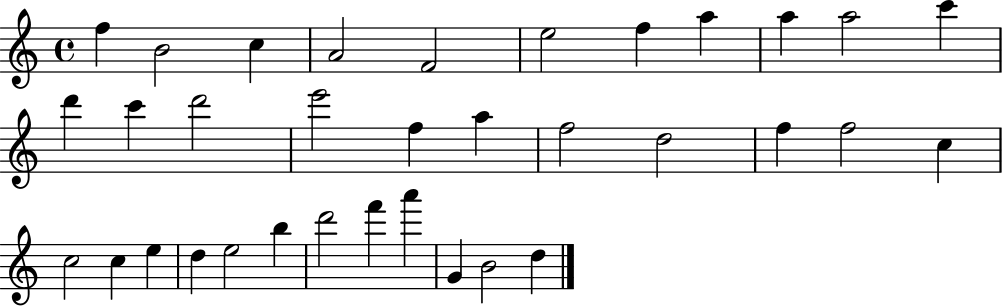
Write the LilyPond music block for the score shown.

{
  \clef treble
  \time 4/4
  \defaultTimeSignature
  \key c \major
  f''4 b'2 c''4 | a'2 f'2 | e''2 f''4 a''4 | a''4 a''2 c'''4 | \break d'''4 c'''4 d'''2 | e'''2 f''4 a''4 | f''2 d''2 | f''4 f''2 c''4 | \break c''2 c''4 e''4 | d''4 e''2 b''4 | d'''2 f'''4 a'''4 | g'4 b'2 d''4 | \break \bar "|."
}